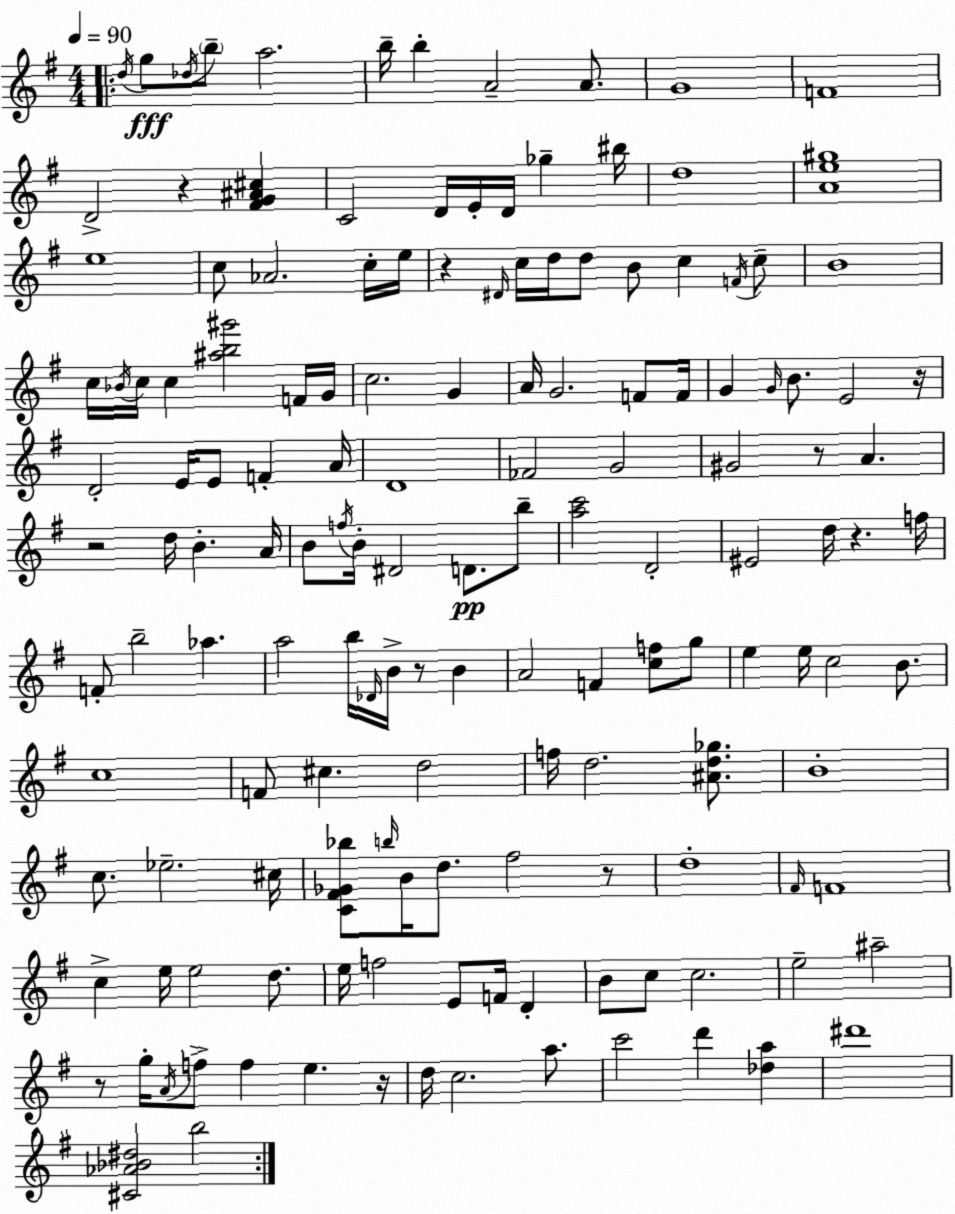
X:1
T:
M:4/4
L:1/8
Q:1/4=90
K:Em
|: {/d/2} !fff!g {/_d/2} !tenuto!b a6 | !tenuto!b/2 .b2 !tenuto!A4 A3/2 | G8 | =F8 |
!accent!D4 z2 [FG^A^c]2 | C4 D/2 .E/2 D/2 !tenuto!_g2 ^b/2 | d8 | [Ae^g]8 |
e8 | c _A6 .c/2 e/2 | z2 {^D/2} c/2 =d/2 =d B c2 {/=F/2} !tenuto!c | B8 |
c/2 {/_B/2} c/2 c2 [^a=b^g']4 =F/2 =G/2 | c6 G2 | A/2 G6 =F =F/2 | G2 {G/2} B3/2 E4 z/2 |
.D4 E/2 E .=F2 A/2 | D8 | _F4 G4 | ^G4 z A3 |
z4 d/2 .B3 A/2 | B {/=f/2} .B/2 ^D4 !pp!=D3/2 !tenuto!b | [ac']4 .D4 | ^E4 d/2 z3 =f/2 |
.=F !tenuto!b4 _a3 | a4 b/2 {_D/2} !accent!B/2 z B2 | A4 =F2 [c=f] g | e2 e/2 c4 B3/2 |
c8 | =F ^c3 d4 | =f/2 d6 [^Ad_g]3/2 | .B8 |
c3/2 !tenuto!_e6 ^c/2 | [CF_G_b] {=b/2} =B/2 d3/2 f4 z | .d8 | {F/2} =F8 |
!accent!c2 e/2 e4 d3/2 | e/2 =f4 E =F/2 .D2 | B c c6 | !tenuto!e4 !tenuto!^a4 |
z .g/2 {/A/2} !accent!=f =f2 e3 z/2 | d/2 c6 a3/2 | c'4 d'2 [_da]2 | ^d'8 |
[^C_A_B^d]4 =b4 :|